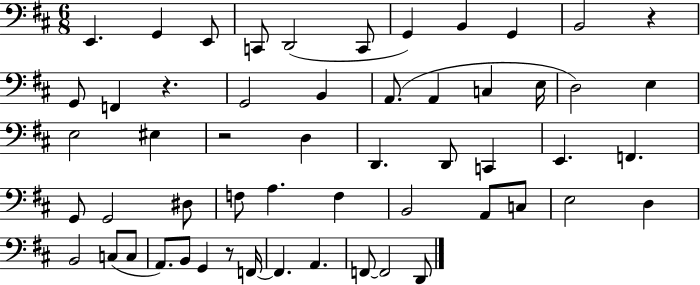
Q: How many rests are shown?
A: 4